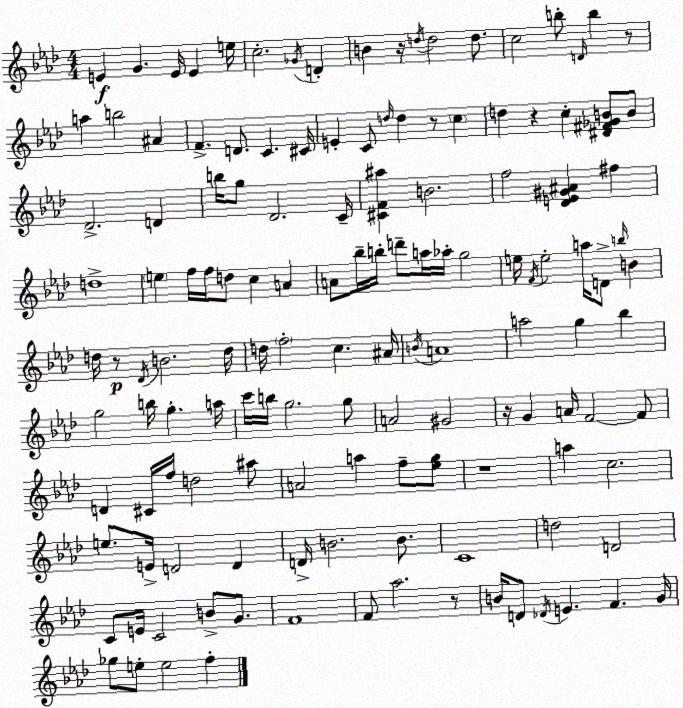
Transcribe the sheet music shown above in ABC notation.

X:1
T:
M:4/4
L:1/8
K:Fm
!f!=E2 G3 =E/2 =E2 =e/2 | .c6 {/_G/2} .=D2 | =B2 z/2 {/=d/2} =d4 =d3/2 | c4 .=b {=D/2} =b2 z |
=a2 =b4 ^A2 | !accent!F3 =D3/2 C3 ^C/2 | .=E2 C {=d/2} =d2 z c2 | =d2 z2 .c2 [^D^F_G=B] =B |
!accent!D6 =D2 | =b/2 g D6 !tenuto!C/2 | [^CF^a]2 =B6 | f4 [D=E^G^A]2 ^f2 |
!accent!=d8 | =e2 f/2 f/2 =d c2 =A2 | =A !tenuto!b/2 .=b/2 !tenuto!=d' =a/2 ._a/2 g4 | =e/2 {/F/2} .=e4 =a/2 !accent!=D {=b/2} =B2 |
=d/2 !p!z {/_D/2} =B6 =d/2 | =d/2 .f4 c3 ^A/2 | {/=B/2} =A8 | =a4 g2 b2 |
g4 =b/2 .g3 =a/2 | c'/2 =b/2 g6 g | =A4 ^G4 | z/2 G2 =A/2 F4- F |
=D2 ^C/2 f/2 =d4 ^a | =A4 =a2 !tenuto!f [eg] | z8 | =a2 c6 |
=e3/2 !accent!=E/2 =D4 =D2 | !accent!=D/2 =B6 =B3/2 | C8 | =d4 =D4 |
C =E/2 C4 !accent!=B G3/2 | F8 | F a6 z | =B/2 =D {/_D/2} =E3 F3 G/2 |
_g .=e =e4 .f2 |]